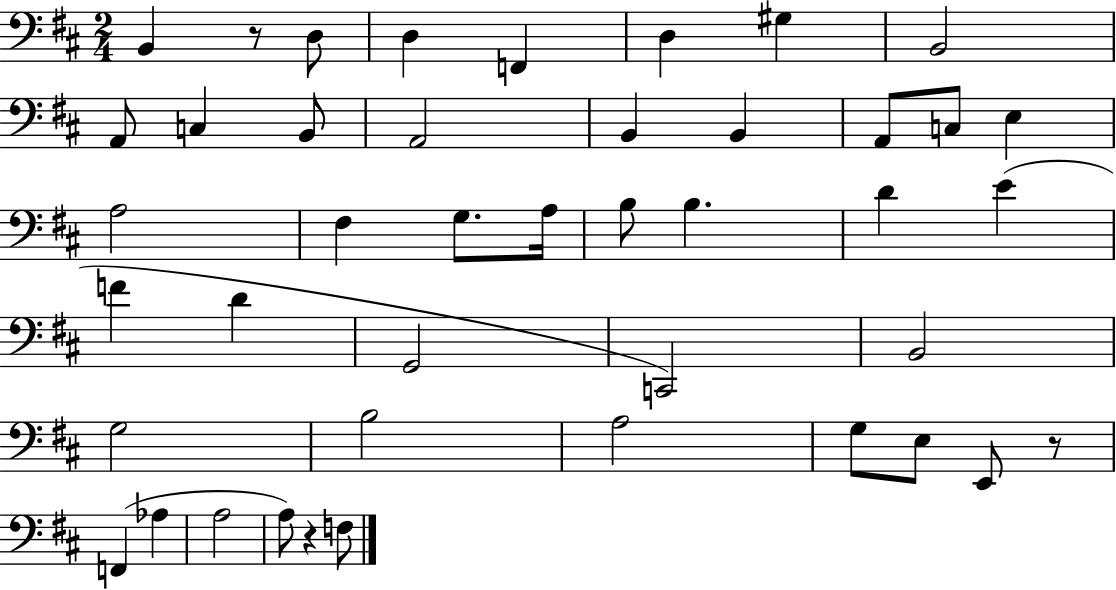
B2/q R/e D3/e D3/q F2/q D3/q G#3/q B2/h A2/e C3/q B2/e A2/h B2/q B2/q A2/e C3/e E3/q A3/h F#3/q G3/e. A3/s B3/e B3/q. D4/q E4/q F4/q D4/q G2/h C2/h B2/h G3/h B3/h A3/h G3/e E3/e E2/e R/e F2/q Ab3/q A3/h A3/e R/q F3/e